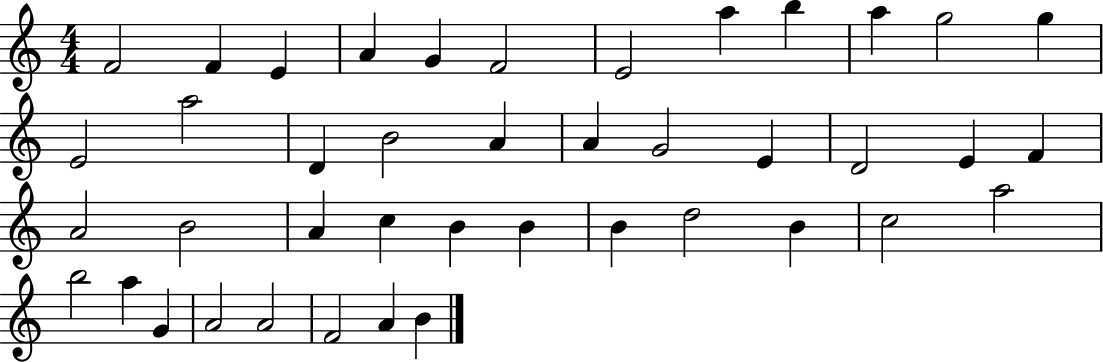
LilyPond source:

{
  \clef treble
  \numericTimeSignature
  \time 4/4
  \key c \major
  f'2 f'4 e'4 | a'4 g'4 f'2 | e'2 a''4 b''4 | a''4 g''2 g''4 | \break e'2 a''2 | d'4 b'2 a'4 | a'4 g'2 e'4 | d'2 e'4 f'4 | \break a'2 b'2 | a'4 c''4 b'4 b'4 | b'4 d''2 b'4 | c''2 a''2 | \break b''2 a''4 g'4 | a'2 a'2 | f'2 a'4 b'4 | \bar "|."
}